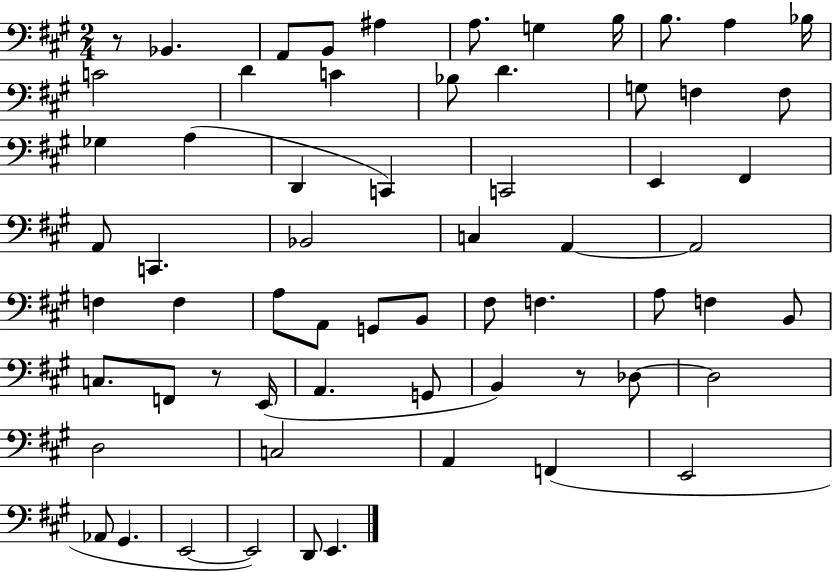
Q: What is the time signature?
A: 2/4